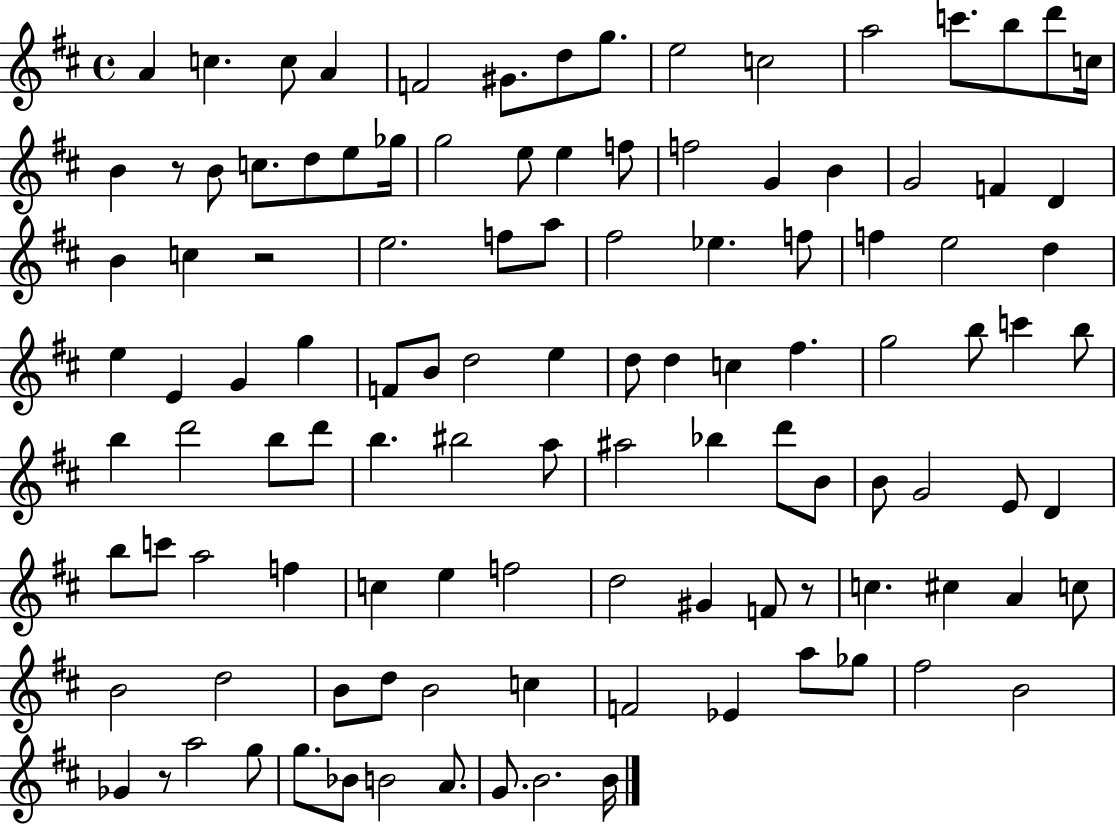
X:1
T:
M:C
L:1/8
K:D
A2 =c3 =c A2 | =F4 ^G3/2 d =g3/2 | e4 =c4 | a4 =c'3/2 b d' =c/2 |
B2 z B =c3/2 d e _g/2 | g4 e e2 =f | =f4 G2 B2 | G4 =F2 D2 |
B2 =c2 z4 | e6 =f a | f4 _e3 =f | =f2 e4 d2 |
e2 E2 G2 g2 | =F B d4 e2 | d d2 =c2 f3 | g4 b =c'2 b |
b2 d'4 b d' | b3 ^b4 a | ^a4 _b2 d' =B | B G4 E D2 |
b =c' a4 =f2 | =c2 e2 =f4 | d4 ^G2 =F z | =c3 ^c2 A2 =c |
B4 d4 | B d B4 =c2 | =F4 _E2 a _g | f4 B4 |
_G2 z a4 =g | g3/2 _B =B4 A3/2 | G3/2 B6 B/2 |]